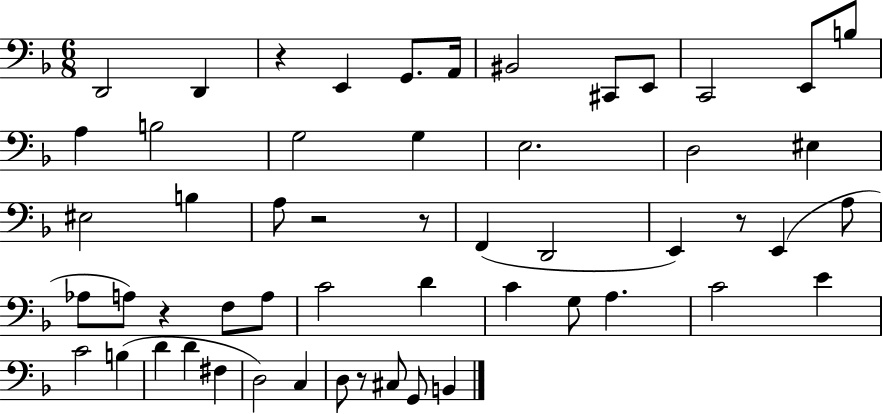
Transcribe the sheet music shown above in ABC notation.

X:1
T:
M:6/8
L:1/8
K:F clef=bass
D,,4 D,,2 | z2 E,,2 G,,3/2 A,,/2 | ^B,,4 ^C,, E,, | C,,4 E,, =B, |
A,2 =B,4 | G,4 G,2 | E,6 | D,4 ^E,2 |
^E,4 =B,2 | A, z4 z | (F,,2 D,,4 | E,,2) z (E,,2 A, |
_A, =A,) z2 F, =A, | C4 D2 | C2 G, A,3 | C4 E2 |
C4 (=B,2 | D2 D2 ^F,2 | D,4) C,2 | D, z ^C, G,, =B,,2 |]